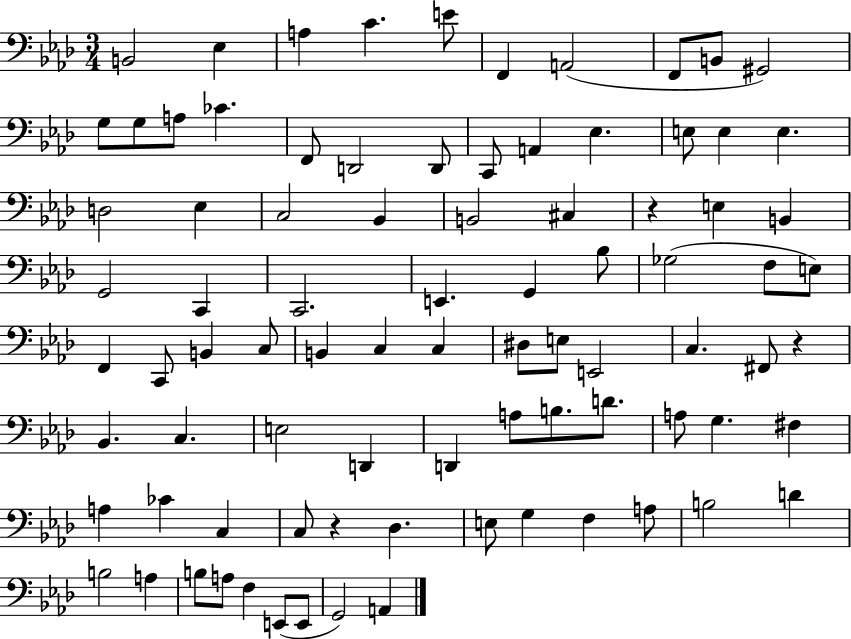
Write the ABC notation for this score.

X:1
T:
M:3/4
L:1/8
K:Ab clef=bass
=B,,4 E,2 | =A,2 C3 =E | F,,2 (=A,,4 | F,, =B,, ^G,,4) |
G, G, =A, _C3 | F,, =D,,4 =D,, | C,, =A,,2 E,3 | =E, =E,2 =E,3 |
=D,4 E,2 | C,4 B,,2 | =B,,4 ^C,2 | z2 =E,2 =B,,2 |
G,,4 C,,2 | C,,6 | =E,,3 G,,2 B, | (_G,4 F, =E,) |
F,,2 C,, =B,,2 C, | =B,,2 C,2 C,2 | ^D, =E, =E,,4 | C,3 ^F,, z2 |
B,,3 C,3 | =E,4 =D,,2 | =D,,2 =A, =B,3/2 =D3/2 | =A, G,3 ^F,2 |
=A,2 _C2 =C,2 | C, z2 D,3 | =E, G,2 F,2 =A, | =B,4 =D2 |
=B,4 =A,2 | =B, =A, F,2 (=E,, =E,, | G,,4) =A,,2 |]